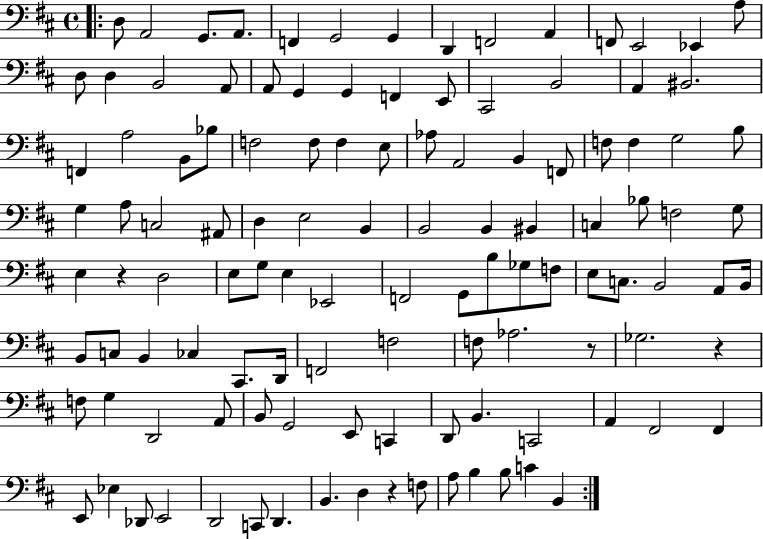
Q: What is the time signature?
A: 4/4